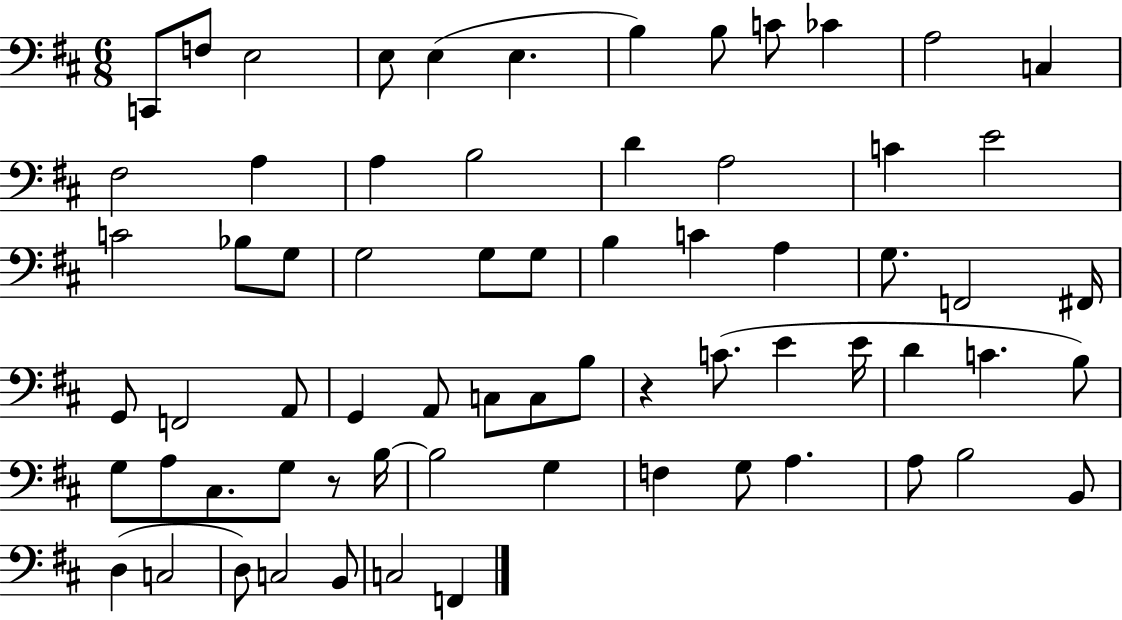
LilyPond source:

{
  \clef bass
  \numericTimeSignature
  \time 6/8
  \key d \major
  c,8 f8 e2 | e8 e4( e4. | b4) b8 c'8 ces'4 | a2 c4 | \break fis2 a4 | a4 b2 | d'4 a2 | c'4 e'2 | \break c'2 bes8 g8 | g2 g8 g8 | b4 c'4 a4 | g8. f,2 fis,16 | \break g,8 f,2 a,8 | g,4 a,8 c8 c8 b8 | r4 c'8.( e'4 e'16 | d'4 c'4. b8) | \break g8 a8 cis8. g8 r8 b16~ | b2 g4 | f4 g8 a4. | a8 b2 b,8 | \break d4( c2 | d8) c2 b,8 | c2 f,4 | \bar "|."
}